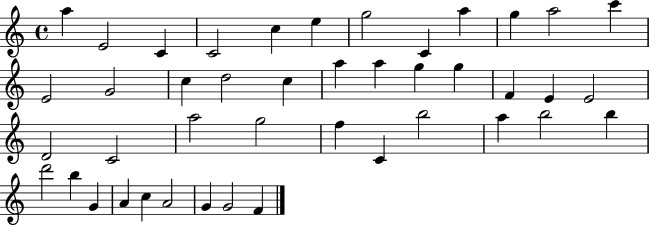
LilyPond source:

{
  \clef treble
  \time 4/4
  \defaultTimeSignature
  \key c \major
  a''4 e'2 c'4 | c'2 c''4 e''4 | g''2 c'4 a''4 | g''4 a''2 c'''4 | \break e'2 g'2 | c''4 d''2 c''4 | a''4 a''4 g''4 g''4 | f'4 e'4 e'2 | \break d'2 c'2 | a''2 g''2 | f''4 c'4 b''2 | a''4 b''2 b''4 | \break d'''2 b''4 g'4 | a'4 c''4 a'2 | g'4 g'2 f'4 | \bar "|."
}